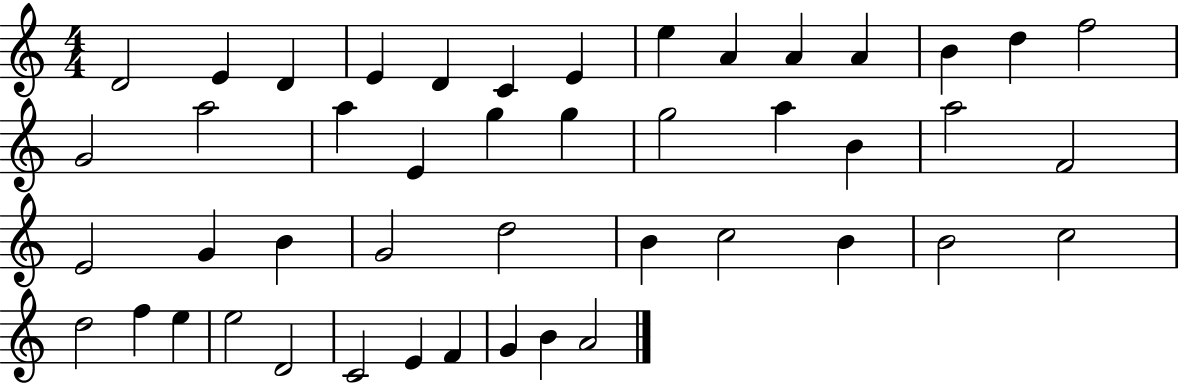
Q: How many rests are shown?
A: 0